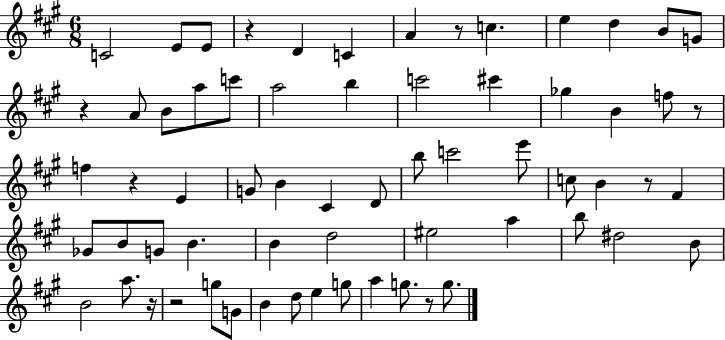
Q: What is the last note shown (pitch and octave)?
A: G5